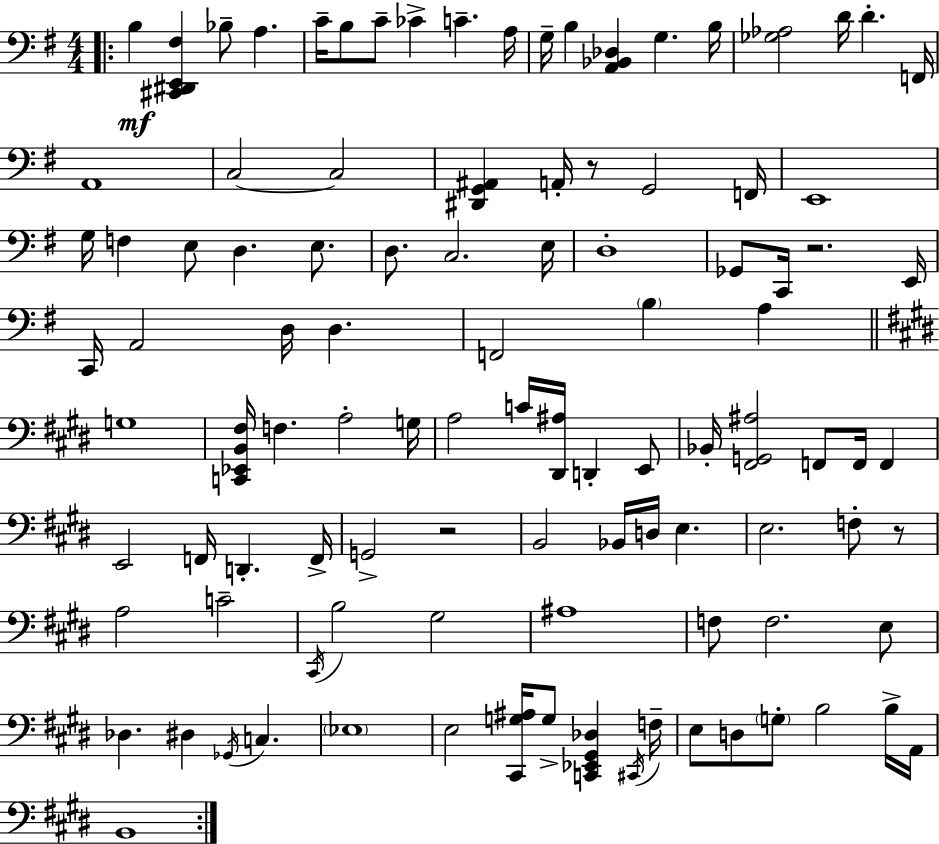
X:1
T:
M:4/4
L:1/8
K:Em clef=bass
|: !mf!B,2 [^C,,^D,,E,,F,]2 !tenuto!_B, A,3 | !tenuto!C/2 B, !tenuto!C !accent!_C2 !tenuto!=C3 A,/2 | !tenuto!G,/2 B,2 [A,,_B,,_D,]2 G,3 =B,/2 | [_G,_A,]4 D/2 .D3 =F,,/2 |
A,,8 | C,4- C,4 | [^D,,G,,^A,,]2 .=A,,/2 z G,,4 =F,,/2 | E,,8 |
G,/2 =F,2 E, D,3 E,3/2 | D,3/2 C,6 E,/2 | .D,8 | _G,, C,,/2 z6 E,,/2 |
C,,/2 A,,4 D,/2 D,3 | =F,,4 B,2 A,2 ||
K:E clef=bass
=G,8 | [=C,,_E,,B,,F,]/2 =F,3 .A,4 =G,/2 | A,4 =C/2 [D,,^A,]/2 .=D,,2 E,, | ._B,,/2 [F,,=G,,^A,]4 =F,, =F,,/2 =F,,2 |
E,,4 =F,,/2 .=D,,3 !accent!=F,,/2 | !accent!=G,,4 z4 | B,,4 _B,,/2 =D,/2 E,3 | E,6 .=F, z |
A,4 !tenuto!=C4 | {/C,,/2} B,4 G,4 | ^A,8 | =F, =F,6 E, |
_D,3 ^D,2 {/_G,,/2} =C,3 | _E,8 | E,4 [C,,=G,^A,]/2 !accent!=G, [=C,,_E,,^G,,_D,]2 {/^C,,/2} !tenuto!=F,/2 | E, =D, .=G, B,4 !accent!B,/2 A,,/2 |
B,,8 :|